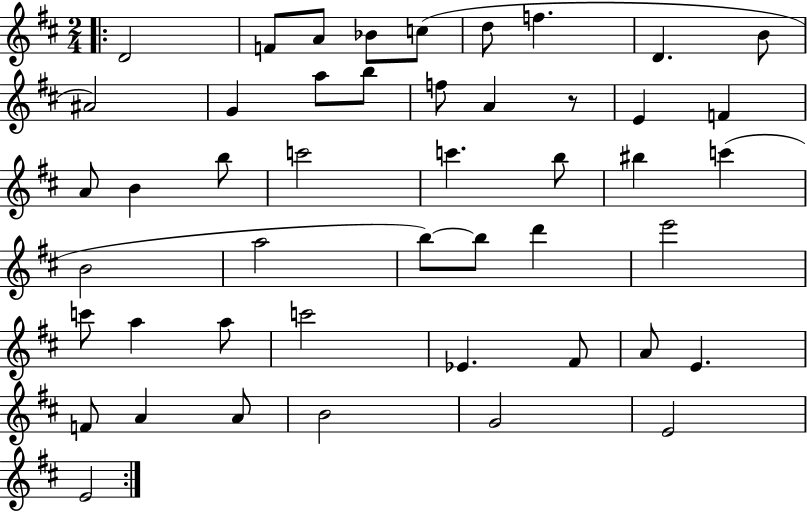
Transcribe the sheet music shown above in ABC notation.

X:1
T:
M:2/4
L:1/8
K:D
|: D4 | =F A _B (=c | d =f3 | D3 B |
^A4) | G2 a b | =f A2 z | E2 =F2 |
A B2 b | =c'4 | =c'3 b | ^b2 (=c'2 |
B4 | a4 | b-) b d'2 | e'4 |
=c' a2 a | =c'4 | _E3 F | A E3 |
=F A2 A | B4 | G4 | E4 |
E4 :|